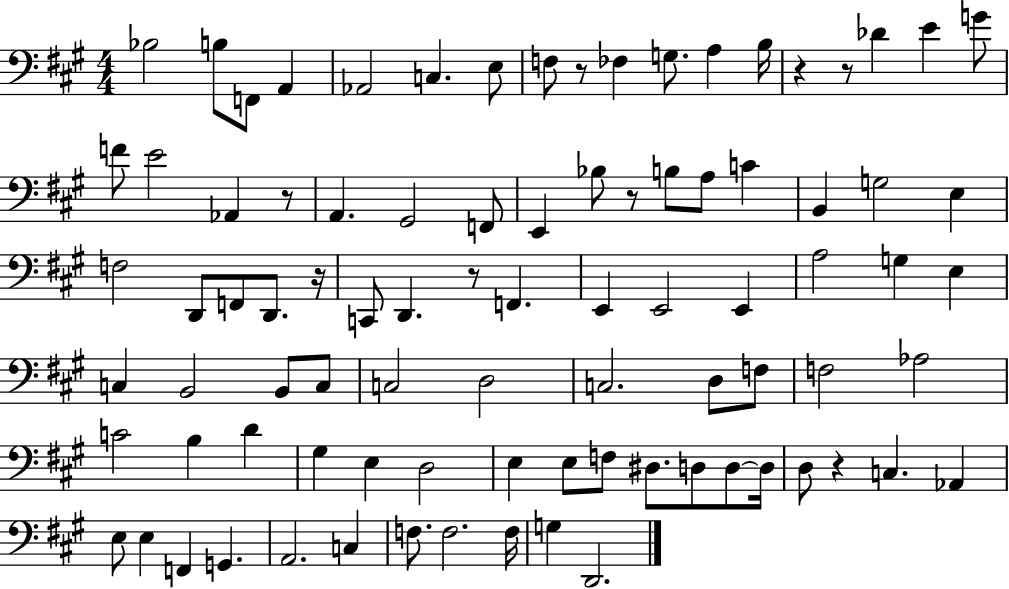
Bb3/h B3/e F2/e A2/q Ab2/h C3/q. E3/e F3/e R/e Fb3/q G3/e. A3/q B3/s R/q R/e Db4/q E4/q G4/e F4/e E4/h Ab2/q R/e A2/q. G#2/h F2/e E2/q Bb3/e R/e B3/e A3/e C4/q B2/q G3/h E3/q F3/h D2/e F2/e D2/e. R/s C2/e D2/q. R/e F2/q. E2/q E2/h E2/q A3/h G3/q E3/q C3/q B2/h B2/e C3/e C3/h D3/h C3/h. D3/e F3/e F3/h Ab3/h C4/h B3/q D4/q G#3/q E3/q D3/h E3/q E3/e F3/e D#3/e. D3/e D3/e D3/s D3/e R/q C3/q. Ab2/q E3/e E3/q F2/q G2/q. A2/h. C3/q F3/e. F3/h. F3/s G3/q D2/h.